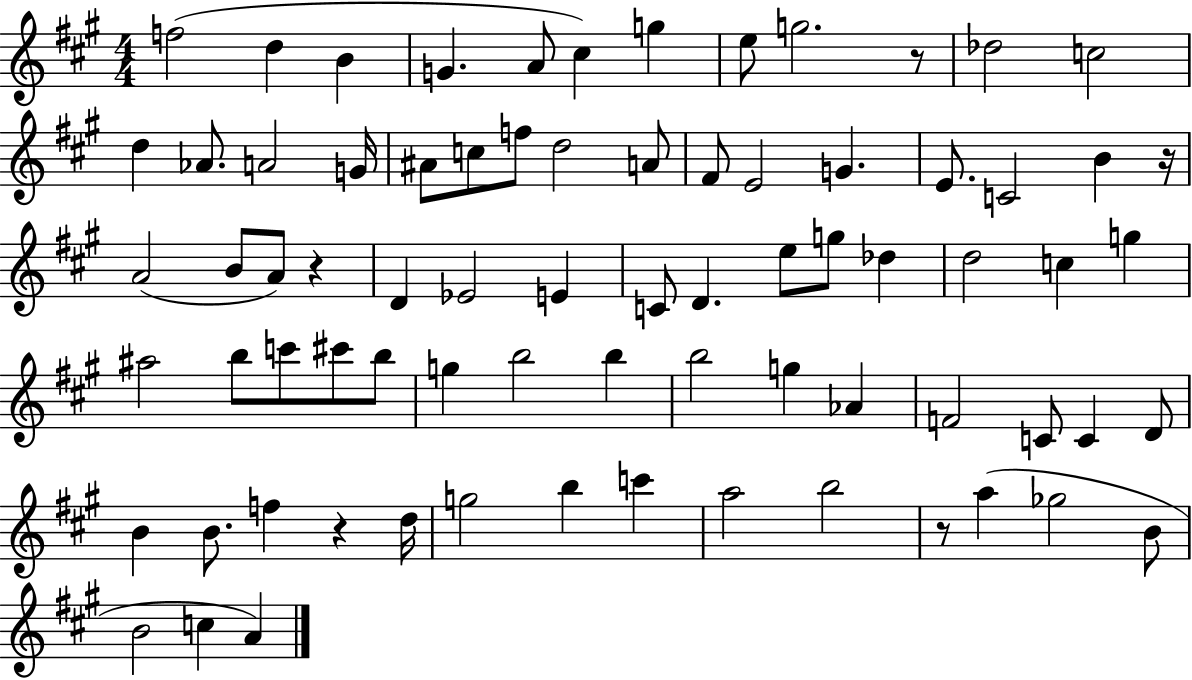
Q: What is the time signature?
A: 4/4